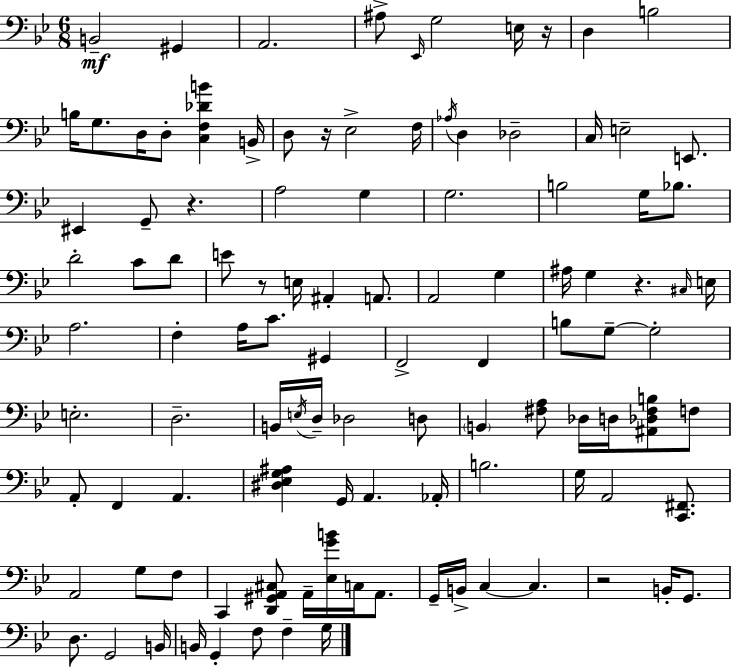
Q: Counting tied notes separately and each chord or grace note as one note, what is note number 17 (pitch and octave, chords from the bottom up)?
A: Eb3